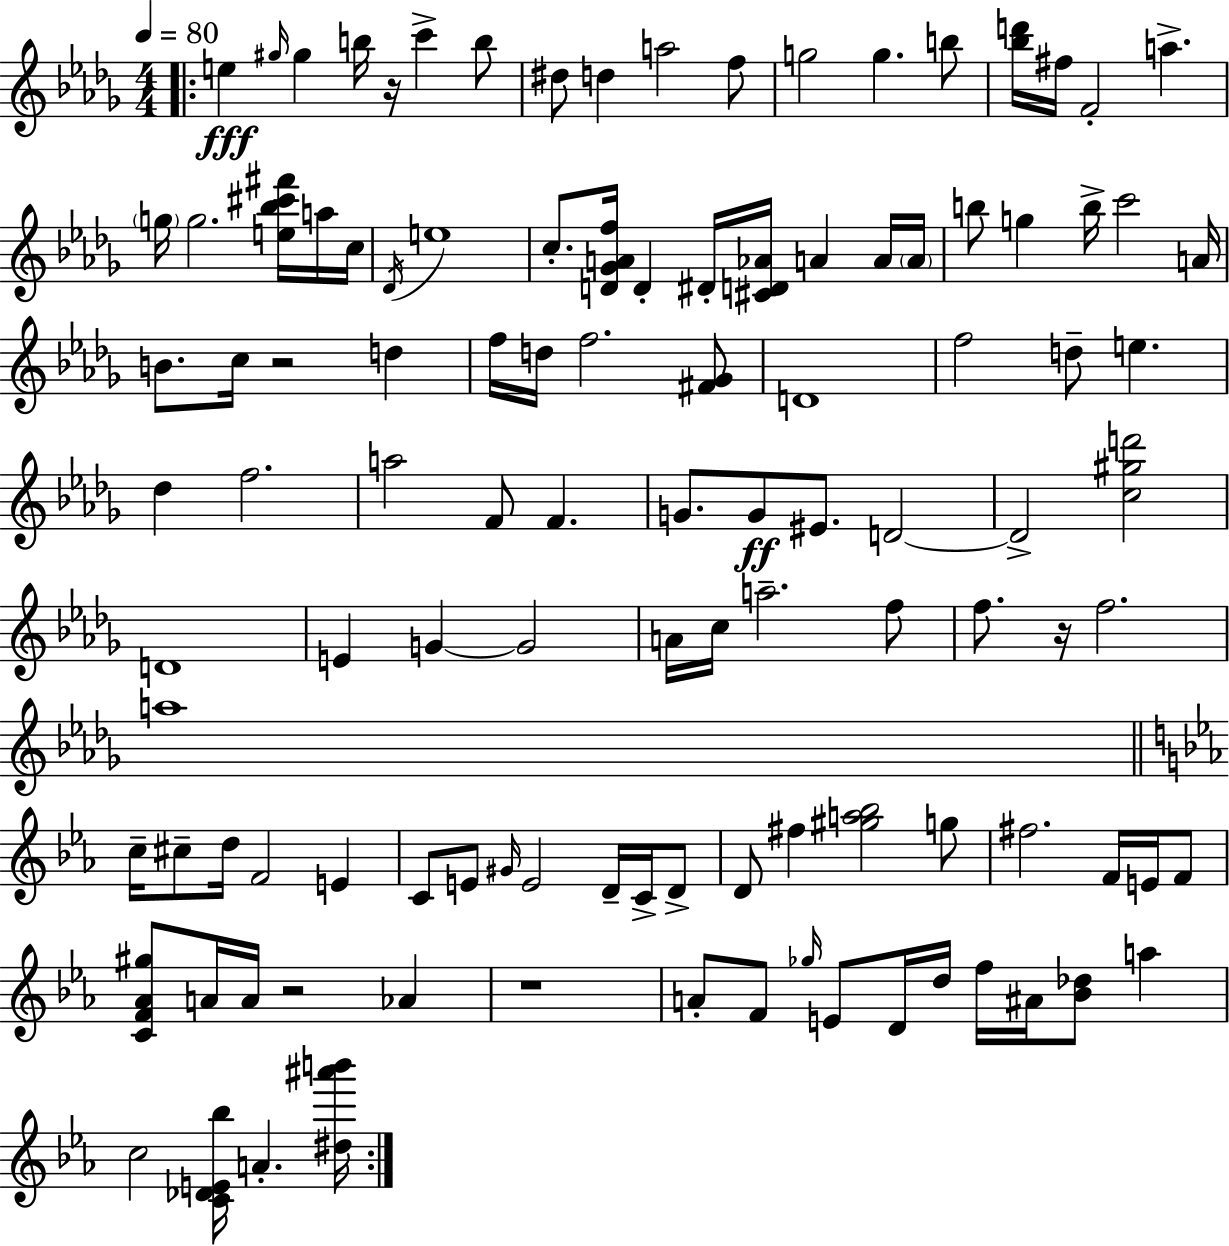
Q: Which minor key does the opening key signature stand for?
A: Bb minor